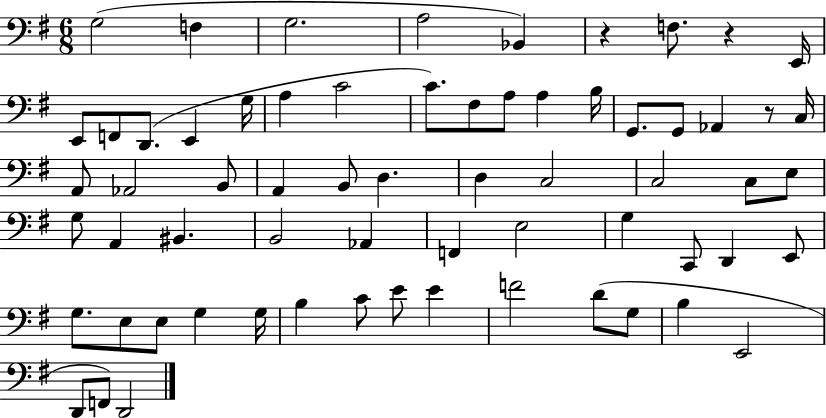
G3/h F3/q G3/h. A3/h Bb2/q R/q F3/e. R/q E2/s E2/e F2/e D2/e. E2/q G3/s A3/q C4/h C4/e. F#3/e A3/e A3/q B3/s G2/e. G2/e Ab2/q R/e C3/s A2/e Ab2/h B2/e A2/q B2/e D3/q. D3/q C3/h C3/h C3/e E3/e G3/e A2/q B#2/q. B2/h Ab2/q F2/q E3/h G3/q C2/e D2/q E2/e G3/e. E3/e E3/e G3/q G3/s B3/q C4/e E4/e E4/q F4/h D4/e G3/e B3/q E2/h D2/e F2/e D2/h